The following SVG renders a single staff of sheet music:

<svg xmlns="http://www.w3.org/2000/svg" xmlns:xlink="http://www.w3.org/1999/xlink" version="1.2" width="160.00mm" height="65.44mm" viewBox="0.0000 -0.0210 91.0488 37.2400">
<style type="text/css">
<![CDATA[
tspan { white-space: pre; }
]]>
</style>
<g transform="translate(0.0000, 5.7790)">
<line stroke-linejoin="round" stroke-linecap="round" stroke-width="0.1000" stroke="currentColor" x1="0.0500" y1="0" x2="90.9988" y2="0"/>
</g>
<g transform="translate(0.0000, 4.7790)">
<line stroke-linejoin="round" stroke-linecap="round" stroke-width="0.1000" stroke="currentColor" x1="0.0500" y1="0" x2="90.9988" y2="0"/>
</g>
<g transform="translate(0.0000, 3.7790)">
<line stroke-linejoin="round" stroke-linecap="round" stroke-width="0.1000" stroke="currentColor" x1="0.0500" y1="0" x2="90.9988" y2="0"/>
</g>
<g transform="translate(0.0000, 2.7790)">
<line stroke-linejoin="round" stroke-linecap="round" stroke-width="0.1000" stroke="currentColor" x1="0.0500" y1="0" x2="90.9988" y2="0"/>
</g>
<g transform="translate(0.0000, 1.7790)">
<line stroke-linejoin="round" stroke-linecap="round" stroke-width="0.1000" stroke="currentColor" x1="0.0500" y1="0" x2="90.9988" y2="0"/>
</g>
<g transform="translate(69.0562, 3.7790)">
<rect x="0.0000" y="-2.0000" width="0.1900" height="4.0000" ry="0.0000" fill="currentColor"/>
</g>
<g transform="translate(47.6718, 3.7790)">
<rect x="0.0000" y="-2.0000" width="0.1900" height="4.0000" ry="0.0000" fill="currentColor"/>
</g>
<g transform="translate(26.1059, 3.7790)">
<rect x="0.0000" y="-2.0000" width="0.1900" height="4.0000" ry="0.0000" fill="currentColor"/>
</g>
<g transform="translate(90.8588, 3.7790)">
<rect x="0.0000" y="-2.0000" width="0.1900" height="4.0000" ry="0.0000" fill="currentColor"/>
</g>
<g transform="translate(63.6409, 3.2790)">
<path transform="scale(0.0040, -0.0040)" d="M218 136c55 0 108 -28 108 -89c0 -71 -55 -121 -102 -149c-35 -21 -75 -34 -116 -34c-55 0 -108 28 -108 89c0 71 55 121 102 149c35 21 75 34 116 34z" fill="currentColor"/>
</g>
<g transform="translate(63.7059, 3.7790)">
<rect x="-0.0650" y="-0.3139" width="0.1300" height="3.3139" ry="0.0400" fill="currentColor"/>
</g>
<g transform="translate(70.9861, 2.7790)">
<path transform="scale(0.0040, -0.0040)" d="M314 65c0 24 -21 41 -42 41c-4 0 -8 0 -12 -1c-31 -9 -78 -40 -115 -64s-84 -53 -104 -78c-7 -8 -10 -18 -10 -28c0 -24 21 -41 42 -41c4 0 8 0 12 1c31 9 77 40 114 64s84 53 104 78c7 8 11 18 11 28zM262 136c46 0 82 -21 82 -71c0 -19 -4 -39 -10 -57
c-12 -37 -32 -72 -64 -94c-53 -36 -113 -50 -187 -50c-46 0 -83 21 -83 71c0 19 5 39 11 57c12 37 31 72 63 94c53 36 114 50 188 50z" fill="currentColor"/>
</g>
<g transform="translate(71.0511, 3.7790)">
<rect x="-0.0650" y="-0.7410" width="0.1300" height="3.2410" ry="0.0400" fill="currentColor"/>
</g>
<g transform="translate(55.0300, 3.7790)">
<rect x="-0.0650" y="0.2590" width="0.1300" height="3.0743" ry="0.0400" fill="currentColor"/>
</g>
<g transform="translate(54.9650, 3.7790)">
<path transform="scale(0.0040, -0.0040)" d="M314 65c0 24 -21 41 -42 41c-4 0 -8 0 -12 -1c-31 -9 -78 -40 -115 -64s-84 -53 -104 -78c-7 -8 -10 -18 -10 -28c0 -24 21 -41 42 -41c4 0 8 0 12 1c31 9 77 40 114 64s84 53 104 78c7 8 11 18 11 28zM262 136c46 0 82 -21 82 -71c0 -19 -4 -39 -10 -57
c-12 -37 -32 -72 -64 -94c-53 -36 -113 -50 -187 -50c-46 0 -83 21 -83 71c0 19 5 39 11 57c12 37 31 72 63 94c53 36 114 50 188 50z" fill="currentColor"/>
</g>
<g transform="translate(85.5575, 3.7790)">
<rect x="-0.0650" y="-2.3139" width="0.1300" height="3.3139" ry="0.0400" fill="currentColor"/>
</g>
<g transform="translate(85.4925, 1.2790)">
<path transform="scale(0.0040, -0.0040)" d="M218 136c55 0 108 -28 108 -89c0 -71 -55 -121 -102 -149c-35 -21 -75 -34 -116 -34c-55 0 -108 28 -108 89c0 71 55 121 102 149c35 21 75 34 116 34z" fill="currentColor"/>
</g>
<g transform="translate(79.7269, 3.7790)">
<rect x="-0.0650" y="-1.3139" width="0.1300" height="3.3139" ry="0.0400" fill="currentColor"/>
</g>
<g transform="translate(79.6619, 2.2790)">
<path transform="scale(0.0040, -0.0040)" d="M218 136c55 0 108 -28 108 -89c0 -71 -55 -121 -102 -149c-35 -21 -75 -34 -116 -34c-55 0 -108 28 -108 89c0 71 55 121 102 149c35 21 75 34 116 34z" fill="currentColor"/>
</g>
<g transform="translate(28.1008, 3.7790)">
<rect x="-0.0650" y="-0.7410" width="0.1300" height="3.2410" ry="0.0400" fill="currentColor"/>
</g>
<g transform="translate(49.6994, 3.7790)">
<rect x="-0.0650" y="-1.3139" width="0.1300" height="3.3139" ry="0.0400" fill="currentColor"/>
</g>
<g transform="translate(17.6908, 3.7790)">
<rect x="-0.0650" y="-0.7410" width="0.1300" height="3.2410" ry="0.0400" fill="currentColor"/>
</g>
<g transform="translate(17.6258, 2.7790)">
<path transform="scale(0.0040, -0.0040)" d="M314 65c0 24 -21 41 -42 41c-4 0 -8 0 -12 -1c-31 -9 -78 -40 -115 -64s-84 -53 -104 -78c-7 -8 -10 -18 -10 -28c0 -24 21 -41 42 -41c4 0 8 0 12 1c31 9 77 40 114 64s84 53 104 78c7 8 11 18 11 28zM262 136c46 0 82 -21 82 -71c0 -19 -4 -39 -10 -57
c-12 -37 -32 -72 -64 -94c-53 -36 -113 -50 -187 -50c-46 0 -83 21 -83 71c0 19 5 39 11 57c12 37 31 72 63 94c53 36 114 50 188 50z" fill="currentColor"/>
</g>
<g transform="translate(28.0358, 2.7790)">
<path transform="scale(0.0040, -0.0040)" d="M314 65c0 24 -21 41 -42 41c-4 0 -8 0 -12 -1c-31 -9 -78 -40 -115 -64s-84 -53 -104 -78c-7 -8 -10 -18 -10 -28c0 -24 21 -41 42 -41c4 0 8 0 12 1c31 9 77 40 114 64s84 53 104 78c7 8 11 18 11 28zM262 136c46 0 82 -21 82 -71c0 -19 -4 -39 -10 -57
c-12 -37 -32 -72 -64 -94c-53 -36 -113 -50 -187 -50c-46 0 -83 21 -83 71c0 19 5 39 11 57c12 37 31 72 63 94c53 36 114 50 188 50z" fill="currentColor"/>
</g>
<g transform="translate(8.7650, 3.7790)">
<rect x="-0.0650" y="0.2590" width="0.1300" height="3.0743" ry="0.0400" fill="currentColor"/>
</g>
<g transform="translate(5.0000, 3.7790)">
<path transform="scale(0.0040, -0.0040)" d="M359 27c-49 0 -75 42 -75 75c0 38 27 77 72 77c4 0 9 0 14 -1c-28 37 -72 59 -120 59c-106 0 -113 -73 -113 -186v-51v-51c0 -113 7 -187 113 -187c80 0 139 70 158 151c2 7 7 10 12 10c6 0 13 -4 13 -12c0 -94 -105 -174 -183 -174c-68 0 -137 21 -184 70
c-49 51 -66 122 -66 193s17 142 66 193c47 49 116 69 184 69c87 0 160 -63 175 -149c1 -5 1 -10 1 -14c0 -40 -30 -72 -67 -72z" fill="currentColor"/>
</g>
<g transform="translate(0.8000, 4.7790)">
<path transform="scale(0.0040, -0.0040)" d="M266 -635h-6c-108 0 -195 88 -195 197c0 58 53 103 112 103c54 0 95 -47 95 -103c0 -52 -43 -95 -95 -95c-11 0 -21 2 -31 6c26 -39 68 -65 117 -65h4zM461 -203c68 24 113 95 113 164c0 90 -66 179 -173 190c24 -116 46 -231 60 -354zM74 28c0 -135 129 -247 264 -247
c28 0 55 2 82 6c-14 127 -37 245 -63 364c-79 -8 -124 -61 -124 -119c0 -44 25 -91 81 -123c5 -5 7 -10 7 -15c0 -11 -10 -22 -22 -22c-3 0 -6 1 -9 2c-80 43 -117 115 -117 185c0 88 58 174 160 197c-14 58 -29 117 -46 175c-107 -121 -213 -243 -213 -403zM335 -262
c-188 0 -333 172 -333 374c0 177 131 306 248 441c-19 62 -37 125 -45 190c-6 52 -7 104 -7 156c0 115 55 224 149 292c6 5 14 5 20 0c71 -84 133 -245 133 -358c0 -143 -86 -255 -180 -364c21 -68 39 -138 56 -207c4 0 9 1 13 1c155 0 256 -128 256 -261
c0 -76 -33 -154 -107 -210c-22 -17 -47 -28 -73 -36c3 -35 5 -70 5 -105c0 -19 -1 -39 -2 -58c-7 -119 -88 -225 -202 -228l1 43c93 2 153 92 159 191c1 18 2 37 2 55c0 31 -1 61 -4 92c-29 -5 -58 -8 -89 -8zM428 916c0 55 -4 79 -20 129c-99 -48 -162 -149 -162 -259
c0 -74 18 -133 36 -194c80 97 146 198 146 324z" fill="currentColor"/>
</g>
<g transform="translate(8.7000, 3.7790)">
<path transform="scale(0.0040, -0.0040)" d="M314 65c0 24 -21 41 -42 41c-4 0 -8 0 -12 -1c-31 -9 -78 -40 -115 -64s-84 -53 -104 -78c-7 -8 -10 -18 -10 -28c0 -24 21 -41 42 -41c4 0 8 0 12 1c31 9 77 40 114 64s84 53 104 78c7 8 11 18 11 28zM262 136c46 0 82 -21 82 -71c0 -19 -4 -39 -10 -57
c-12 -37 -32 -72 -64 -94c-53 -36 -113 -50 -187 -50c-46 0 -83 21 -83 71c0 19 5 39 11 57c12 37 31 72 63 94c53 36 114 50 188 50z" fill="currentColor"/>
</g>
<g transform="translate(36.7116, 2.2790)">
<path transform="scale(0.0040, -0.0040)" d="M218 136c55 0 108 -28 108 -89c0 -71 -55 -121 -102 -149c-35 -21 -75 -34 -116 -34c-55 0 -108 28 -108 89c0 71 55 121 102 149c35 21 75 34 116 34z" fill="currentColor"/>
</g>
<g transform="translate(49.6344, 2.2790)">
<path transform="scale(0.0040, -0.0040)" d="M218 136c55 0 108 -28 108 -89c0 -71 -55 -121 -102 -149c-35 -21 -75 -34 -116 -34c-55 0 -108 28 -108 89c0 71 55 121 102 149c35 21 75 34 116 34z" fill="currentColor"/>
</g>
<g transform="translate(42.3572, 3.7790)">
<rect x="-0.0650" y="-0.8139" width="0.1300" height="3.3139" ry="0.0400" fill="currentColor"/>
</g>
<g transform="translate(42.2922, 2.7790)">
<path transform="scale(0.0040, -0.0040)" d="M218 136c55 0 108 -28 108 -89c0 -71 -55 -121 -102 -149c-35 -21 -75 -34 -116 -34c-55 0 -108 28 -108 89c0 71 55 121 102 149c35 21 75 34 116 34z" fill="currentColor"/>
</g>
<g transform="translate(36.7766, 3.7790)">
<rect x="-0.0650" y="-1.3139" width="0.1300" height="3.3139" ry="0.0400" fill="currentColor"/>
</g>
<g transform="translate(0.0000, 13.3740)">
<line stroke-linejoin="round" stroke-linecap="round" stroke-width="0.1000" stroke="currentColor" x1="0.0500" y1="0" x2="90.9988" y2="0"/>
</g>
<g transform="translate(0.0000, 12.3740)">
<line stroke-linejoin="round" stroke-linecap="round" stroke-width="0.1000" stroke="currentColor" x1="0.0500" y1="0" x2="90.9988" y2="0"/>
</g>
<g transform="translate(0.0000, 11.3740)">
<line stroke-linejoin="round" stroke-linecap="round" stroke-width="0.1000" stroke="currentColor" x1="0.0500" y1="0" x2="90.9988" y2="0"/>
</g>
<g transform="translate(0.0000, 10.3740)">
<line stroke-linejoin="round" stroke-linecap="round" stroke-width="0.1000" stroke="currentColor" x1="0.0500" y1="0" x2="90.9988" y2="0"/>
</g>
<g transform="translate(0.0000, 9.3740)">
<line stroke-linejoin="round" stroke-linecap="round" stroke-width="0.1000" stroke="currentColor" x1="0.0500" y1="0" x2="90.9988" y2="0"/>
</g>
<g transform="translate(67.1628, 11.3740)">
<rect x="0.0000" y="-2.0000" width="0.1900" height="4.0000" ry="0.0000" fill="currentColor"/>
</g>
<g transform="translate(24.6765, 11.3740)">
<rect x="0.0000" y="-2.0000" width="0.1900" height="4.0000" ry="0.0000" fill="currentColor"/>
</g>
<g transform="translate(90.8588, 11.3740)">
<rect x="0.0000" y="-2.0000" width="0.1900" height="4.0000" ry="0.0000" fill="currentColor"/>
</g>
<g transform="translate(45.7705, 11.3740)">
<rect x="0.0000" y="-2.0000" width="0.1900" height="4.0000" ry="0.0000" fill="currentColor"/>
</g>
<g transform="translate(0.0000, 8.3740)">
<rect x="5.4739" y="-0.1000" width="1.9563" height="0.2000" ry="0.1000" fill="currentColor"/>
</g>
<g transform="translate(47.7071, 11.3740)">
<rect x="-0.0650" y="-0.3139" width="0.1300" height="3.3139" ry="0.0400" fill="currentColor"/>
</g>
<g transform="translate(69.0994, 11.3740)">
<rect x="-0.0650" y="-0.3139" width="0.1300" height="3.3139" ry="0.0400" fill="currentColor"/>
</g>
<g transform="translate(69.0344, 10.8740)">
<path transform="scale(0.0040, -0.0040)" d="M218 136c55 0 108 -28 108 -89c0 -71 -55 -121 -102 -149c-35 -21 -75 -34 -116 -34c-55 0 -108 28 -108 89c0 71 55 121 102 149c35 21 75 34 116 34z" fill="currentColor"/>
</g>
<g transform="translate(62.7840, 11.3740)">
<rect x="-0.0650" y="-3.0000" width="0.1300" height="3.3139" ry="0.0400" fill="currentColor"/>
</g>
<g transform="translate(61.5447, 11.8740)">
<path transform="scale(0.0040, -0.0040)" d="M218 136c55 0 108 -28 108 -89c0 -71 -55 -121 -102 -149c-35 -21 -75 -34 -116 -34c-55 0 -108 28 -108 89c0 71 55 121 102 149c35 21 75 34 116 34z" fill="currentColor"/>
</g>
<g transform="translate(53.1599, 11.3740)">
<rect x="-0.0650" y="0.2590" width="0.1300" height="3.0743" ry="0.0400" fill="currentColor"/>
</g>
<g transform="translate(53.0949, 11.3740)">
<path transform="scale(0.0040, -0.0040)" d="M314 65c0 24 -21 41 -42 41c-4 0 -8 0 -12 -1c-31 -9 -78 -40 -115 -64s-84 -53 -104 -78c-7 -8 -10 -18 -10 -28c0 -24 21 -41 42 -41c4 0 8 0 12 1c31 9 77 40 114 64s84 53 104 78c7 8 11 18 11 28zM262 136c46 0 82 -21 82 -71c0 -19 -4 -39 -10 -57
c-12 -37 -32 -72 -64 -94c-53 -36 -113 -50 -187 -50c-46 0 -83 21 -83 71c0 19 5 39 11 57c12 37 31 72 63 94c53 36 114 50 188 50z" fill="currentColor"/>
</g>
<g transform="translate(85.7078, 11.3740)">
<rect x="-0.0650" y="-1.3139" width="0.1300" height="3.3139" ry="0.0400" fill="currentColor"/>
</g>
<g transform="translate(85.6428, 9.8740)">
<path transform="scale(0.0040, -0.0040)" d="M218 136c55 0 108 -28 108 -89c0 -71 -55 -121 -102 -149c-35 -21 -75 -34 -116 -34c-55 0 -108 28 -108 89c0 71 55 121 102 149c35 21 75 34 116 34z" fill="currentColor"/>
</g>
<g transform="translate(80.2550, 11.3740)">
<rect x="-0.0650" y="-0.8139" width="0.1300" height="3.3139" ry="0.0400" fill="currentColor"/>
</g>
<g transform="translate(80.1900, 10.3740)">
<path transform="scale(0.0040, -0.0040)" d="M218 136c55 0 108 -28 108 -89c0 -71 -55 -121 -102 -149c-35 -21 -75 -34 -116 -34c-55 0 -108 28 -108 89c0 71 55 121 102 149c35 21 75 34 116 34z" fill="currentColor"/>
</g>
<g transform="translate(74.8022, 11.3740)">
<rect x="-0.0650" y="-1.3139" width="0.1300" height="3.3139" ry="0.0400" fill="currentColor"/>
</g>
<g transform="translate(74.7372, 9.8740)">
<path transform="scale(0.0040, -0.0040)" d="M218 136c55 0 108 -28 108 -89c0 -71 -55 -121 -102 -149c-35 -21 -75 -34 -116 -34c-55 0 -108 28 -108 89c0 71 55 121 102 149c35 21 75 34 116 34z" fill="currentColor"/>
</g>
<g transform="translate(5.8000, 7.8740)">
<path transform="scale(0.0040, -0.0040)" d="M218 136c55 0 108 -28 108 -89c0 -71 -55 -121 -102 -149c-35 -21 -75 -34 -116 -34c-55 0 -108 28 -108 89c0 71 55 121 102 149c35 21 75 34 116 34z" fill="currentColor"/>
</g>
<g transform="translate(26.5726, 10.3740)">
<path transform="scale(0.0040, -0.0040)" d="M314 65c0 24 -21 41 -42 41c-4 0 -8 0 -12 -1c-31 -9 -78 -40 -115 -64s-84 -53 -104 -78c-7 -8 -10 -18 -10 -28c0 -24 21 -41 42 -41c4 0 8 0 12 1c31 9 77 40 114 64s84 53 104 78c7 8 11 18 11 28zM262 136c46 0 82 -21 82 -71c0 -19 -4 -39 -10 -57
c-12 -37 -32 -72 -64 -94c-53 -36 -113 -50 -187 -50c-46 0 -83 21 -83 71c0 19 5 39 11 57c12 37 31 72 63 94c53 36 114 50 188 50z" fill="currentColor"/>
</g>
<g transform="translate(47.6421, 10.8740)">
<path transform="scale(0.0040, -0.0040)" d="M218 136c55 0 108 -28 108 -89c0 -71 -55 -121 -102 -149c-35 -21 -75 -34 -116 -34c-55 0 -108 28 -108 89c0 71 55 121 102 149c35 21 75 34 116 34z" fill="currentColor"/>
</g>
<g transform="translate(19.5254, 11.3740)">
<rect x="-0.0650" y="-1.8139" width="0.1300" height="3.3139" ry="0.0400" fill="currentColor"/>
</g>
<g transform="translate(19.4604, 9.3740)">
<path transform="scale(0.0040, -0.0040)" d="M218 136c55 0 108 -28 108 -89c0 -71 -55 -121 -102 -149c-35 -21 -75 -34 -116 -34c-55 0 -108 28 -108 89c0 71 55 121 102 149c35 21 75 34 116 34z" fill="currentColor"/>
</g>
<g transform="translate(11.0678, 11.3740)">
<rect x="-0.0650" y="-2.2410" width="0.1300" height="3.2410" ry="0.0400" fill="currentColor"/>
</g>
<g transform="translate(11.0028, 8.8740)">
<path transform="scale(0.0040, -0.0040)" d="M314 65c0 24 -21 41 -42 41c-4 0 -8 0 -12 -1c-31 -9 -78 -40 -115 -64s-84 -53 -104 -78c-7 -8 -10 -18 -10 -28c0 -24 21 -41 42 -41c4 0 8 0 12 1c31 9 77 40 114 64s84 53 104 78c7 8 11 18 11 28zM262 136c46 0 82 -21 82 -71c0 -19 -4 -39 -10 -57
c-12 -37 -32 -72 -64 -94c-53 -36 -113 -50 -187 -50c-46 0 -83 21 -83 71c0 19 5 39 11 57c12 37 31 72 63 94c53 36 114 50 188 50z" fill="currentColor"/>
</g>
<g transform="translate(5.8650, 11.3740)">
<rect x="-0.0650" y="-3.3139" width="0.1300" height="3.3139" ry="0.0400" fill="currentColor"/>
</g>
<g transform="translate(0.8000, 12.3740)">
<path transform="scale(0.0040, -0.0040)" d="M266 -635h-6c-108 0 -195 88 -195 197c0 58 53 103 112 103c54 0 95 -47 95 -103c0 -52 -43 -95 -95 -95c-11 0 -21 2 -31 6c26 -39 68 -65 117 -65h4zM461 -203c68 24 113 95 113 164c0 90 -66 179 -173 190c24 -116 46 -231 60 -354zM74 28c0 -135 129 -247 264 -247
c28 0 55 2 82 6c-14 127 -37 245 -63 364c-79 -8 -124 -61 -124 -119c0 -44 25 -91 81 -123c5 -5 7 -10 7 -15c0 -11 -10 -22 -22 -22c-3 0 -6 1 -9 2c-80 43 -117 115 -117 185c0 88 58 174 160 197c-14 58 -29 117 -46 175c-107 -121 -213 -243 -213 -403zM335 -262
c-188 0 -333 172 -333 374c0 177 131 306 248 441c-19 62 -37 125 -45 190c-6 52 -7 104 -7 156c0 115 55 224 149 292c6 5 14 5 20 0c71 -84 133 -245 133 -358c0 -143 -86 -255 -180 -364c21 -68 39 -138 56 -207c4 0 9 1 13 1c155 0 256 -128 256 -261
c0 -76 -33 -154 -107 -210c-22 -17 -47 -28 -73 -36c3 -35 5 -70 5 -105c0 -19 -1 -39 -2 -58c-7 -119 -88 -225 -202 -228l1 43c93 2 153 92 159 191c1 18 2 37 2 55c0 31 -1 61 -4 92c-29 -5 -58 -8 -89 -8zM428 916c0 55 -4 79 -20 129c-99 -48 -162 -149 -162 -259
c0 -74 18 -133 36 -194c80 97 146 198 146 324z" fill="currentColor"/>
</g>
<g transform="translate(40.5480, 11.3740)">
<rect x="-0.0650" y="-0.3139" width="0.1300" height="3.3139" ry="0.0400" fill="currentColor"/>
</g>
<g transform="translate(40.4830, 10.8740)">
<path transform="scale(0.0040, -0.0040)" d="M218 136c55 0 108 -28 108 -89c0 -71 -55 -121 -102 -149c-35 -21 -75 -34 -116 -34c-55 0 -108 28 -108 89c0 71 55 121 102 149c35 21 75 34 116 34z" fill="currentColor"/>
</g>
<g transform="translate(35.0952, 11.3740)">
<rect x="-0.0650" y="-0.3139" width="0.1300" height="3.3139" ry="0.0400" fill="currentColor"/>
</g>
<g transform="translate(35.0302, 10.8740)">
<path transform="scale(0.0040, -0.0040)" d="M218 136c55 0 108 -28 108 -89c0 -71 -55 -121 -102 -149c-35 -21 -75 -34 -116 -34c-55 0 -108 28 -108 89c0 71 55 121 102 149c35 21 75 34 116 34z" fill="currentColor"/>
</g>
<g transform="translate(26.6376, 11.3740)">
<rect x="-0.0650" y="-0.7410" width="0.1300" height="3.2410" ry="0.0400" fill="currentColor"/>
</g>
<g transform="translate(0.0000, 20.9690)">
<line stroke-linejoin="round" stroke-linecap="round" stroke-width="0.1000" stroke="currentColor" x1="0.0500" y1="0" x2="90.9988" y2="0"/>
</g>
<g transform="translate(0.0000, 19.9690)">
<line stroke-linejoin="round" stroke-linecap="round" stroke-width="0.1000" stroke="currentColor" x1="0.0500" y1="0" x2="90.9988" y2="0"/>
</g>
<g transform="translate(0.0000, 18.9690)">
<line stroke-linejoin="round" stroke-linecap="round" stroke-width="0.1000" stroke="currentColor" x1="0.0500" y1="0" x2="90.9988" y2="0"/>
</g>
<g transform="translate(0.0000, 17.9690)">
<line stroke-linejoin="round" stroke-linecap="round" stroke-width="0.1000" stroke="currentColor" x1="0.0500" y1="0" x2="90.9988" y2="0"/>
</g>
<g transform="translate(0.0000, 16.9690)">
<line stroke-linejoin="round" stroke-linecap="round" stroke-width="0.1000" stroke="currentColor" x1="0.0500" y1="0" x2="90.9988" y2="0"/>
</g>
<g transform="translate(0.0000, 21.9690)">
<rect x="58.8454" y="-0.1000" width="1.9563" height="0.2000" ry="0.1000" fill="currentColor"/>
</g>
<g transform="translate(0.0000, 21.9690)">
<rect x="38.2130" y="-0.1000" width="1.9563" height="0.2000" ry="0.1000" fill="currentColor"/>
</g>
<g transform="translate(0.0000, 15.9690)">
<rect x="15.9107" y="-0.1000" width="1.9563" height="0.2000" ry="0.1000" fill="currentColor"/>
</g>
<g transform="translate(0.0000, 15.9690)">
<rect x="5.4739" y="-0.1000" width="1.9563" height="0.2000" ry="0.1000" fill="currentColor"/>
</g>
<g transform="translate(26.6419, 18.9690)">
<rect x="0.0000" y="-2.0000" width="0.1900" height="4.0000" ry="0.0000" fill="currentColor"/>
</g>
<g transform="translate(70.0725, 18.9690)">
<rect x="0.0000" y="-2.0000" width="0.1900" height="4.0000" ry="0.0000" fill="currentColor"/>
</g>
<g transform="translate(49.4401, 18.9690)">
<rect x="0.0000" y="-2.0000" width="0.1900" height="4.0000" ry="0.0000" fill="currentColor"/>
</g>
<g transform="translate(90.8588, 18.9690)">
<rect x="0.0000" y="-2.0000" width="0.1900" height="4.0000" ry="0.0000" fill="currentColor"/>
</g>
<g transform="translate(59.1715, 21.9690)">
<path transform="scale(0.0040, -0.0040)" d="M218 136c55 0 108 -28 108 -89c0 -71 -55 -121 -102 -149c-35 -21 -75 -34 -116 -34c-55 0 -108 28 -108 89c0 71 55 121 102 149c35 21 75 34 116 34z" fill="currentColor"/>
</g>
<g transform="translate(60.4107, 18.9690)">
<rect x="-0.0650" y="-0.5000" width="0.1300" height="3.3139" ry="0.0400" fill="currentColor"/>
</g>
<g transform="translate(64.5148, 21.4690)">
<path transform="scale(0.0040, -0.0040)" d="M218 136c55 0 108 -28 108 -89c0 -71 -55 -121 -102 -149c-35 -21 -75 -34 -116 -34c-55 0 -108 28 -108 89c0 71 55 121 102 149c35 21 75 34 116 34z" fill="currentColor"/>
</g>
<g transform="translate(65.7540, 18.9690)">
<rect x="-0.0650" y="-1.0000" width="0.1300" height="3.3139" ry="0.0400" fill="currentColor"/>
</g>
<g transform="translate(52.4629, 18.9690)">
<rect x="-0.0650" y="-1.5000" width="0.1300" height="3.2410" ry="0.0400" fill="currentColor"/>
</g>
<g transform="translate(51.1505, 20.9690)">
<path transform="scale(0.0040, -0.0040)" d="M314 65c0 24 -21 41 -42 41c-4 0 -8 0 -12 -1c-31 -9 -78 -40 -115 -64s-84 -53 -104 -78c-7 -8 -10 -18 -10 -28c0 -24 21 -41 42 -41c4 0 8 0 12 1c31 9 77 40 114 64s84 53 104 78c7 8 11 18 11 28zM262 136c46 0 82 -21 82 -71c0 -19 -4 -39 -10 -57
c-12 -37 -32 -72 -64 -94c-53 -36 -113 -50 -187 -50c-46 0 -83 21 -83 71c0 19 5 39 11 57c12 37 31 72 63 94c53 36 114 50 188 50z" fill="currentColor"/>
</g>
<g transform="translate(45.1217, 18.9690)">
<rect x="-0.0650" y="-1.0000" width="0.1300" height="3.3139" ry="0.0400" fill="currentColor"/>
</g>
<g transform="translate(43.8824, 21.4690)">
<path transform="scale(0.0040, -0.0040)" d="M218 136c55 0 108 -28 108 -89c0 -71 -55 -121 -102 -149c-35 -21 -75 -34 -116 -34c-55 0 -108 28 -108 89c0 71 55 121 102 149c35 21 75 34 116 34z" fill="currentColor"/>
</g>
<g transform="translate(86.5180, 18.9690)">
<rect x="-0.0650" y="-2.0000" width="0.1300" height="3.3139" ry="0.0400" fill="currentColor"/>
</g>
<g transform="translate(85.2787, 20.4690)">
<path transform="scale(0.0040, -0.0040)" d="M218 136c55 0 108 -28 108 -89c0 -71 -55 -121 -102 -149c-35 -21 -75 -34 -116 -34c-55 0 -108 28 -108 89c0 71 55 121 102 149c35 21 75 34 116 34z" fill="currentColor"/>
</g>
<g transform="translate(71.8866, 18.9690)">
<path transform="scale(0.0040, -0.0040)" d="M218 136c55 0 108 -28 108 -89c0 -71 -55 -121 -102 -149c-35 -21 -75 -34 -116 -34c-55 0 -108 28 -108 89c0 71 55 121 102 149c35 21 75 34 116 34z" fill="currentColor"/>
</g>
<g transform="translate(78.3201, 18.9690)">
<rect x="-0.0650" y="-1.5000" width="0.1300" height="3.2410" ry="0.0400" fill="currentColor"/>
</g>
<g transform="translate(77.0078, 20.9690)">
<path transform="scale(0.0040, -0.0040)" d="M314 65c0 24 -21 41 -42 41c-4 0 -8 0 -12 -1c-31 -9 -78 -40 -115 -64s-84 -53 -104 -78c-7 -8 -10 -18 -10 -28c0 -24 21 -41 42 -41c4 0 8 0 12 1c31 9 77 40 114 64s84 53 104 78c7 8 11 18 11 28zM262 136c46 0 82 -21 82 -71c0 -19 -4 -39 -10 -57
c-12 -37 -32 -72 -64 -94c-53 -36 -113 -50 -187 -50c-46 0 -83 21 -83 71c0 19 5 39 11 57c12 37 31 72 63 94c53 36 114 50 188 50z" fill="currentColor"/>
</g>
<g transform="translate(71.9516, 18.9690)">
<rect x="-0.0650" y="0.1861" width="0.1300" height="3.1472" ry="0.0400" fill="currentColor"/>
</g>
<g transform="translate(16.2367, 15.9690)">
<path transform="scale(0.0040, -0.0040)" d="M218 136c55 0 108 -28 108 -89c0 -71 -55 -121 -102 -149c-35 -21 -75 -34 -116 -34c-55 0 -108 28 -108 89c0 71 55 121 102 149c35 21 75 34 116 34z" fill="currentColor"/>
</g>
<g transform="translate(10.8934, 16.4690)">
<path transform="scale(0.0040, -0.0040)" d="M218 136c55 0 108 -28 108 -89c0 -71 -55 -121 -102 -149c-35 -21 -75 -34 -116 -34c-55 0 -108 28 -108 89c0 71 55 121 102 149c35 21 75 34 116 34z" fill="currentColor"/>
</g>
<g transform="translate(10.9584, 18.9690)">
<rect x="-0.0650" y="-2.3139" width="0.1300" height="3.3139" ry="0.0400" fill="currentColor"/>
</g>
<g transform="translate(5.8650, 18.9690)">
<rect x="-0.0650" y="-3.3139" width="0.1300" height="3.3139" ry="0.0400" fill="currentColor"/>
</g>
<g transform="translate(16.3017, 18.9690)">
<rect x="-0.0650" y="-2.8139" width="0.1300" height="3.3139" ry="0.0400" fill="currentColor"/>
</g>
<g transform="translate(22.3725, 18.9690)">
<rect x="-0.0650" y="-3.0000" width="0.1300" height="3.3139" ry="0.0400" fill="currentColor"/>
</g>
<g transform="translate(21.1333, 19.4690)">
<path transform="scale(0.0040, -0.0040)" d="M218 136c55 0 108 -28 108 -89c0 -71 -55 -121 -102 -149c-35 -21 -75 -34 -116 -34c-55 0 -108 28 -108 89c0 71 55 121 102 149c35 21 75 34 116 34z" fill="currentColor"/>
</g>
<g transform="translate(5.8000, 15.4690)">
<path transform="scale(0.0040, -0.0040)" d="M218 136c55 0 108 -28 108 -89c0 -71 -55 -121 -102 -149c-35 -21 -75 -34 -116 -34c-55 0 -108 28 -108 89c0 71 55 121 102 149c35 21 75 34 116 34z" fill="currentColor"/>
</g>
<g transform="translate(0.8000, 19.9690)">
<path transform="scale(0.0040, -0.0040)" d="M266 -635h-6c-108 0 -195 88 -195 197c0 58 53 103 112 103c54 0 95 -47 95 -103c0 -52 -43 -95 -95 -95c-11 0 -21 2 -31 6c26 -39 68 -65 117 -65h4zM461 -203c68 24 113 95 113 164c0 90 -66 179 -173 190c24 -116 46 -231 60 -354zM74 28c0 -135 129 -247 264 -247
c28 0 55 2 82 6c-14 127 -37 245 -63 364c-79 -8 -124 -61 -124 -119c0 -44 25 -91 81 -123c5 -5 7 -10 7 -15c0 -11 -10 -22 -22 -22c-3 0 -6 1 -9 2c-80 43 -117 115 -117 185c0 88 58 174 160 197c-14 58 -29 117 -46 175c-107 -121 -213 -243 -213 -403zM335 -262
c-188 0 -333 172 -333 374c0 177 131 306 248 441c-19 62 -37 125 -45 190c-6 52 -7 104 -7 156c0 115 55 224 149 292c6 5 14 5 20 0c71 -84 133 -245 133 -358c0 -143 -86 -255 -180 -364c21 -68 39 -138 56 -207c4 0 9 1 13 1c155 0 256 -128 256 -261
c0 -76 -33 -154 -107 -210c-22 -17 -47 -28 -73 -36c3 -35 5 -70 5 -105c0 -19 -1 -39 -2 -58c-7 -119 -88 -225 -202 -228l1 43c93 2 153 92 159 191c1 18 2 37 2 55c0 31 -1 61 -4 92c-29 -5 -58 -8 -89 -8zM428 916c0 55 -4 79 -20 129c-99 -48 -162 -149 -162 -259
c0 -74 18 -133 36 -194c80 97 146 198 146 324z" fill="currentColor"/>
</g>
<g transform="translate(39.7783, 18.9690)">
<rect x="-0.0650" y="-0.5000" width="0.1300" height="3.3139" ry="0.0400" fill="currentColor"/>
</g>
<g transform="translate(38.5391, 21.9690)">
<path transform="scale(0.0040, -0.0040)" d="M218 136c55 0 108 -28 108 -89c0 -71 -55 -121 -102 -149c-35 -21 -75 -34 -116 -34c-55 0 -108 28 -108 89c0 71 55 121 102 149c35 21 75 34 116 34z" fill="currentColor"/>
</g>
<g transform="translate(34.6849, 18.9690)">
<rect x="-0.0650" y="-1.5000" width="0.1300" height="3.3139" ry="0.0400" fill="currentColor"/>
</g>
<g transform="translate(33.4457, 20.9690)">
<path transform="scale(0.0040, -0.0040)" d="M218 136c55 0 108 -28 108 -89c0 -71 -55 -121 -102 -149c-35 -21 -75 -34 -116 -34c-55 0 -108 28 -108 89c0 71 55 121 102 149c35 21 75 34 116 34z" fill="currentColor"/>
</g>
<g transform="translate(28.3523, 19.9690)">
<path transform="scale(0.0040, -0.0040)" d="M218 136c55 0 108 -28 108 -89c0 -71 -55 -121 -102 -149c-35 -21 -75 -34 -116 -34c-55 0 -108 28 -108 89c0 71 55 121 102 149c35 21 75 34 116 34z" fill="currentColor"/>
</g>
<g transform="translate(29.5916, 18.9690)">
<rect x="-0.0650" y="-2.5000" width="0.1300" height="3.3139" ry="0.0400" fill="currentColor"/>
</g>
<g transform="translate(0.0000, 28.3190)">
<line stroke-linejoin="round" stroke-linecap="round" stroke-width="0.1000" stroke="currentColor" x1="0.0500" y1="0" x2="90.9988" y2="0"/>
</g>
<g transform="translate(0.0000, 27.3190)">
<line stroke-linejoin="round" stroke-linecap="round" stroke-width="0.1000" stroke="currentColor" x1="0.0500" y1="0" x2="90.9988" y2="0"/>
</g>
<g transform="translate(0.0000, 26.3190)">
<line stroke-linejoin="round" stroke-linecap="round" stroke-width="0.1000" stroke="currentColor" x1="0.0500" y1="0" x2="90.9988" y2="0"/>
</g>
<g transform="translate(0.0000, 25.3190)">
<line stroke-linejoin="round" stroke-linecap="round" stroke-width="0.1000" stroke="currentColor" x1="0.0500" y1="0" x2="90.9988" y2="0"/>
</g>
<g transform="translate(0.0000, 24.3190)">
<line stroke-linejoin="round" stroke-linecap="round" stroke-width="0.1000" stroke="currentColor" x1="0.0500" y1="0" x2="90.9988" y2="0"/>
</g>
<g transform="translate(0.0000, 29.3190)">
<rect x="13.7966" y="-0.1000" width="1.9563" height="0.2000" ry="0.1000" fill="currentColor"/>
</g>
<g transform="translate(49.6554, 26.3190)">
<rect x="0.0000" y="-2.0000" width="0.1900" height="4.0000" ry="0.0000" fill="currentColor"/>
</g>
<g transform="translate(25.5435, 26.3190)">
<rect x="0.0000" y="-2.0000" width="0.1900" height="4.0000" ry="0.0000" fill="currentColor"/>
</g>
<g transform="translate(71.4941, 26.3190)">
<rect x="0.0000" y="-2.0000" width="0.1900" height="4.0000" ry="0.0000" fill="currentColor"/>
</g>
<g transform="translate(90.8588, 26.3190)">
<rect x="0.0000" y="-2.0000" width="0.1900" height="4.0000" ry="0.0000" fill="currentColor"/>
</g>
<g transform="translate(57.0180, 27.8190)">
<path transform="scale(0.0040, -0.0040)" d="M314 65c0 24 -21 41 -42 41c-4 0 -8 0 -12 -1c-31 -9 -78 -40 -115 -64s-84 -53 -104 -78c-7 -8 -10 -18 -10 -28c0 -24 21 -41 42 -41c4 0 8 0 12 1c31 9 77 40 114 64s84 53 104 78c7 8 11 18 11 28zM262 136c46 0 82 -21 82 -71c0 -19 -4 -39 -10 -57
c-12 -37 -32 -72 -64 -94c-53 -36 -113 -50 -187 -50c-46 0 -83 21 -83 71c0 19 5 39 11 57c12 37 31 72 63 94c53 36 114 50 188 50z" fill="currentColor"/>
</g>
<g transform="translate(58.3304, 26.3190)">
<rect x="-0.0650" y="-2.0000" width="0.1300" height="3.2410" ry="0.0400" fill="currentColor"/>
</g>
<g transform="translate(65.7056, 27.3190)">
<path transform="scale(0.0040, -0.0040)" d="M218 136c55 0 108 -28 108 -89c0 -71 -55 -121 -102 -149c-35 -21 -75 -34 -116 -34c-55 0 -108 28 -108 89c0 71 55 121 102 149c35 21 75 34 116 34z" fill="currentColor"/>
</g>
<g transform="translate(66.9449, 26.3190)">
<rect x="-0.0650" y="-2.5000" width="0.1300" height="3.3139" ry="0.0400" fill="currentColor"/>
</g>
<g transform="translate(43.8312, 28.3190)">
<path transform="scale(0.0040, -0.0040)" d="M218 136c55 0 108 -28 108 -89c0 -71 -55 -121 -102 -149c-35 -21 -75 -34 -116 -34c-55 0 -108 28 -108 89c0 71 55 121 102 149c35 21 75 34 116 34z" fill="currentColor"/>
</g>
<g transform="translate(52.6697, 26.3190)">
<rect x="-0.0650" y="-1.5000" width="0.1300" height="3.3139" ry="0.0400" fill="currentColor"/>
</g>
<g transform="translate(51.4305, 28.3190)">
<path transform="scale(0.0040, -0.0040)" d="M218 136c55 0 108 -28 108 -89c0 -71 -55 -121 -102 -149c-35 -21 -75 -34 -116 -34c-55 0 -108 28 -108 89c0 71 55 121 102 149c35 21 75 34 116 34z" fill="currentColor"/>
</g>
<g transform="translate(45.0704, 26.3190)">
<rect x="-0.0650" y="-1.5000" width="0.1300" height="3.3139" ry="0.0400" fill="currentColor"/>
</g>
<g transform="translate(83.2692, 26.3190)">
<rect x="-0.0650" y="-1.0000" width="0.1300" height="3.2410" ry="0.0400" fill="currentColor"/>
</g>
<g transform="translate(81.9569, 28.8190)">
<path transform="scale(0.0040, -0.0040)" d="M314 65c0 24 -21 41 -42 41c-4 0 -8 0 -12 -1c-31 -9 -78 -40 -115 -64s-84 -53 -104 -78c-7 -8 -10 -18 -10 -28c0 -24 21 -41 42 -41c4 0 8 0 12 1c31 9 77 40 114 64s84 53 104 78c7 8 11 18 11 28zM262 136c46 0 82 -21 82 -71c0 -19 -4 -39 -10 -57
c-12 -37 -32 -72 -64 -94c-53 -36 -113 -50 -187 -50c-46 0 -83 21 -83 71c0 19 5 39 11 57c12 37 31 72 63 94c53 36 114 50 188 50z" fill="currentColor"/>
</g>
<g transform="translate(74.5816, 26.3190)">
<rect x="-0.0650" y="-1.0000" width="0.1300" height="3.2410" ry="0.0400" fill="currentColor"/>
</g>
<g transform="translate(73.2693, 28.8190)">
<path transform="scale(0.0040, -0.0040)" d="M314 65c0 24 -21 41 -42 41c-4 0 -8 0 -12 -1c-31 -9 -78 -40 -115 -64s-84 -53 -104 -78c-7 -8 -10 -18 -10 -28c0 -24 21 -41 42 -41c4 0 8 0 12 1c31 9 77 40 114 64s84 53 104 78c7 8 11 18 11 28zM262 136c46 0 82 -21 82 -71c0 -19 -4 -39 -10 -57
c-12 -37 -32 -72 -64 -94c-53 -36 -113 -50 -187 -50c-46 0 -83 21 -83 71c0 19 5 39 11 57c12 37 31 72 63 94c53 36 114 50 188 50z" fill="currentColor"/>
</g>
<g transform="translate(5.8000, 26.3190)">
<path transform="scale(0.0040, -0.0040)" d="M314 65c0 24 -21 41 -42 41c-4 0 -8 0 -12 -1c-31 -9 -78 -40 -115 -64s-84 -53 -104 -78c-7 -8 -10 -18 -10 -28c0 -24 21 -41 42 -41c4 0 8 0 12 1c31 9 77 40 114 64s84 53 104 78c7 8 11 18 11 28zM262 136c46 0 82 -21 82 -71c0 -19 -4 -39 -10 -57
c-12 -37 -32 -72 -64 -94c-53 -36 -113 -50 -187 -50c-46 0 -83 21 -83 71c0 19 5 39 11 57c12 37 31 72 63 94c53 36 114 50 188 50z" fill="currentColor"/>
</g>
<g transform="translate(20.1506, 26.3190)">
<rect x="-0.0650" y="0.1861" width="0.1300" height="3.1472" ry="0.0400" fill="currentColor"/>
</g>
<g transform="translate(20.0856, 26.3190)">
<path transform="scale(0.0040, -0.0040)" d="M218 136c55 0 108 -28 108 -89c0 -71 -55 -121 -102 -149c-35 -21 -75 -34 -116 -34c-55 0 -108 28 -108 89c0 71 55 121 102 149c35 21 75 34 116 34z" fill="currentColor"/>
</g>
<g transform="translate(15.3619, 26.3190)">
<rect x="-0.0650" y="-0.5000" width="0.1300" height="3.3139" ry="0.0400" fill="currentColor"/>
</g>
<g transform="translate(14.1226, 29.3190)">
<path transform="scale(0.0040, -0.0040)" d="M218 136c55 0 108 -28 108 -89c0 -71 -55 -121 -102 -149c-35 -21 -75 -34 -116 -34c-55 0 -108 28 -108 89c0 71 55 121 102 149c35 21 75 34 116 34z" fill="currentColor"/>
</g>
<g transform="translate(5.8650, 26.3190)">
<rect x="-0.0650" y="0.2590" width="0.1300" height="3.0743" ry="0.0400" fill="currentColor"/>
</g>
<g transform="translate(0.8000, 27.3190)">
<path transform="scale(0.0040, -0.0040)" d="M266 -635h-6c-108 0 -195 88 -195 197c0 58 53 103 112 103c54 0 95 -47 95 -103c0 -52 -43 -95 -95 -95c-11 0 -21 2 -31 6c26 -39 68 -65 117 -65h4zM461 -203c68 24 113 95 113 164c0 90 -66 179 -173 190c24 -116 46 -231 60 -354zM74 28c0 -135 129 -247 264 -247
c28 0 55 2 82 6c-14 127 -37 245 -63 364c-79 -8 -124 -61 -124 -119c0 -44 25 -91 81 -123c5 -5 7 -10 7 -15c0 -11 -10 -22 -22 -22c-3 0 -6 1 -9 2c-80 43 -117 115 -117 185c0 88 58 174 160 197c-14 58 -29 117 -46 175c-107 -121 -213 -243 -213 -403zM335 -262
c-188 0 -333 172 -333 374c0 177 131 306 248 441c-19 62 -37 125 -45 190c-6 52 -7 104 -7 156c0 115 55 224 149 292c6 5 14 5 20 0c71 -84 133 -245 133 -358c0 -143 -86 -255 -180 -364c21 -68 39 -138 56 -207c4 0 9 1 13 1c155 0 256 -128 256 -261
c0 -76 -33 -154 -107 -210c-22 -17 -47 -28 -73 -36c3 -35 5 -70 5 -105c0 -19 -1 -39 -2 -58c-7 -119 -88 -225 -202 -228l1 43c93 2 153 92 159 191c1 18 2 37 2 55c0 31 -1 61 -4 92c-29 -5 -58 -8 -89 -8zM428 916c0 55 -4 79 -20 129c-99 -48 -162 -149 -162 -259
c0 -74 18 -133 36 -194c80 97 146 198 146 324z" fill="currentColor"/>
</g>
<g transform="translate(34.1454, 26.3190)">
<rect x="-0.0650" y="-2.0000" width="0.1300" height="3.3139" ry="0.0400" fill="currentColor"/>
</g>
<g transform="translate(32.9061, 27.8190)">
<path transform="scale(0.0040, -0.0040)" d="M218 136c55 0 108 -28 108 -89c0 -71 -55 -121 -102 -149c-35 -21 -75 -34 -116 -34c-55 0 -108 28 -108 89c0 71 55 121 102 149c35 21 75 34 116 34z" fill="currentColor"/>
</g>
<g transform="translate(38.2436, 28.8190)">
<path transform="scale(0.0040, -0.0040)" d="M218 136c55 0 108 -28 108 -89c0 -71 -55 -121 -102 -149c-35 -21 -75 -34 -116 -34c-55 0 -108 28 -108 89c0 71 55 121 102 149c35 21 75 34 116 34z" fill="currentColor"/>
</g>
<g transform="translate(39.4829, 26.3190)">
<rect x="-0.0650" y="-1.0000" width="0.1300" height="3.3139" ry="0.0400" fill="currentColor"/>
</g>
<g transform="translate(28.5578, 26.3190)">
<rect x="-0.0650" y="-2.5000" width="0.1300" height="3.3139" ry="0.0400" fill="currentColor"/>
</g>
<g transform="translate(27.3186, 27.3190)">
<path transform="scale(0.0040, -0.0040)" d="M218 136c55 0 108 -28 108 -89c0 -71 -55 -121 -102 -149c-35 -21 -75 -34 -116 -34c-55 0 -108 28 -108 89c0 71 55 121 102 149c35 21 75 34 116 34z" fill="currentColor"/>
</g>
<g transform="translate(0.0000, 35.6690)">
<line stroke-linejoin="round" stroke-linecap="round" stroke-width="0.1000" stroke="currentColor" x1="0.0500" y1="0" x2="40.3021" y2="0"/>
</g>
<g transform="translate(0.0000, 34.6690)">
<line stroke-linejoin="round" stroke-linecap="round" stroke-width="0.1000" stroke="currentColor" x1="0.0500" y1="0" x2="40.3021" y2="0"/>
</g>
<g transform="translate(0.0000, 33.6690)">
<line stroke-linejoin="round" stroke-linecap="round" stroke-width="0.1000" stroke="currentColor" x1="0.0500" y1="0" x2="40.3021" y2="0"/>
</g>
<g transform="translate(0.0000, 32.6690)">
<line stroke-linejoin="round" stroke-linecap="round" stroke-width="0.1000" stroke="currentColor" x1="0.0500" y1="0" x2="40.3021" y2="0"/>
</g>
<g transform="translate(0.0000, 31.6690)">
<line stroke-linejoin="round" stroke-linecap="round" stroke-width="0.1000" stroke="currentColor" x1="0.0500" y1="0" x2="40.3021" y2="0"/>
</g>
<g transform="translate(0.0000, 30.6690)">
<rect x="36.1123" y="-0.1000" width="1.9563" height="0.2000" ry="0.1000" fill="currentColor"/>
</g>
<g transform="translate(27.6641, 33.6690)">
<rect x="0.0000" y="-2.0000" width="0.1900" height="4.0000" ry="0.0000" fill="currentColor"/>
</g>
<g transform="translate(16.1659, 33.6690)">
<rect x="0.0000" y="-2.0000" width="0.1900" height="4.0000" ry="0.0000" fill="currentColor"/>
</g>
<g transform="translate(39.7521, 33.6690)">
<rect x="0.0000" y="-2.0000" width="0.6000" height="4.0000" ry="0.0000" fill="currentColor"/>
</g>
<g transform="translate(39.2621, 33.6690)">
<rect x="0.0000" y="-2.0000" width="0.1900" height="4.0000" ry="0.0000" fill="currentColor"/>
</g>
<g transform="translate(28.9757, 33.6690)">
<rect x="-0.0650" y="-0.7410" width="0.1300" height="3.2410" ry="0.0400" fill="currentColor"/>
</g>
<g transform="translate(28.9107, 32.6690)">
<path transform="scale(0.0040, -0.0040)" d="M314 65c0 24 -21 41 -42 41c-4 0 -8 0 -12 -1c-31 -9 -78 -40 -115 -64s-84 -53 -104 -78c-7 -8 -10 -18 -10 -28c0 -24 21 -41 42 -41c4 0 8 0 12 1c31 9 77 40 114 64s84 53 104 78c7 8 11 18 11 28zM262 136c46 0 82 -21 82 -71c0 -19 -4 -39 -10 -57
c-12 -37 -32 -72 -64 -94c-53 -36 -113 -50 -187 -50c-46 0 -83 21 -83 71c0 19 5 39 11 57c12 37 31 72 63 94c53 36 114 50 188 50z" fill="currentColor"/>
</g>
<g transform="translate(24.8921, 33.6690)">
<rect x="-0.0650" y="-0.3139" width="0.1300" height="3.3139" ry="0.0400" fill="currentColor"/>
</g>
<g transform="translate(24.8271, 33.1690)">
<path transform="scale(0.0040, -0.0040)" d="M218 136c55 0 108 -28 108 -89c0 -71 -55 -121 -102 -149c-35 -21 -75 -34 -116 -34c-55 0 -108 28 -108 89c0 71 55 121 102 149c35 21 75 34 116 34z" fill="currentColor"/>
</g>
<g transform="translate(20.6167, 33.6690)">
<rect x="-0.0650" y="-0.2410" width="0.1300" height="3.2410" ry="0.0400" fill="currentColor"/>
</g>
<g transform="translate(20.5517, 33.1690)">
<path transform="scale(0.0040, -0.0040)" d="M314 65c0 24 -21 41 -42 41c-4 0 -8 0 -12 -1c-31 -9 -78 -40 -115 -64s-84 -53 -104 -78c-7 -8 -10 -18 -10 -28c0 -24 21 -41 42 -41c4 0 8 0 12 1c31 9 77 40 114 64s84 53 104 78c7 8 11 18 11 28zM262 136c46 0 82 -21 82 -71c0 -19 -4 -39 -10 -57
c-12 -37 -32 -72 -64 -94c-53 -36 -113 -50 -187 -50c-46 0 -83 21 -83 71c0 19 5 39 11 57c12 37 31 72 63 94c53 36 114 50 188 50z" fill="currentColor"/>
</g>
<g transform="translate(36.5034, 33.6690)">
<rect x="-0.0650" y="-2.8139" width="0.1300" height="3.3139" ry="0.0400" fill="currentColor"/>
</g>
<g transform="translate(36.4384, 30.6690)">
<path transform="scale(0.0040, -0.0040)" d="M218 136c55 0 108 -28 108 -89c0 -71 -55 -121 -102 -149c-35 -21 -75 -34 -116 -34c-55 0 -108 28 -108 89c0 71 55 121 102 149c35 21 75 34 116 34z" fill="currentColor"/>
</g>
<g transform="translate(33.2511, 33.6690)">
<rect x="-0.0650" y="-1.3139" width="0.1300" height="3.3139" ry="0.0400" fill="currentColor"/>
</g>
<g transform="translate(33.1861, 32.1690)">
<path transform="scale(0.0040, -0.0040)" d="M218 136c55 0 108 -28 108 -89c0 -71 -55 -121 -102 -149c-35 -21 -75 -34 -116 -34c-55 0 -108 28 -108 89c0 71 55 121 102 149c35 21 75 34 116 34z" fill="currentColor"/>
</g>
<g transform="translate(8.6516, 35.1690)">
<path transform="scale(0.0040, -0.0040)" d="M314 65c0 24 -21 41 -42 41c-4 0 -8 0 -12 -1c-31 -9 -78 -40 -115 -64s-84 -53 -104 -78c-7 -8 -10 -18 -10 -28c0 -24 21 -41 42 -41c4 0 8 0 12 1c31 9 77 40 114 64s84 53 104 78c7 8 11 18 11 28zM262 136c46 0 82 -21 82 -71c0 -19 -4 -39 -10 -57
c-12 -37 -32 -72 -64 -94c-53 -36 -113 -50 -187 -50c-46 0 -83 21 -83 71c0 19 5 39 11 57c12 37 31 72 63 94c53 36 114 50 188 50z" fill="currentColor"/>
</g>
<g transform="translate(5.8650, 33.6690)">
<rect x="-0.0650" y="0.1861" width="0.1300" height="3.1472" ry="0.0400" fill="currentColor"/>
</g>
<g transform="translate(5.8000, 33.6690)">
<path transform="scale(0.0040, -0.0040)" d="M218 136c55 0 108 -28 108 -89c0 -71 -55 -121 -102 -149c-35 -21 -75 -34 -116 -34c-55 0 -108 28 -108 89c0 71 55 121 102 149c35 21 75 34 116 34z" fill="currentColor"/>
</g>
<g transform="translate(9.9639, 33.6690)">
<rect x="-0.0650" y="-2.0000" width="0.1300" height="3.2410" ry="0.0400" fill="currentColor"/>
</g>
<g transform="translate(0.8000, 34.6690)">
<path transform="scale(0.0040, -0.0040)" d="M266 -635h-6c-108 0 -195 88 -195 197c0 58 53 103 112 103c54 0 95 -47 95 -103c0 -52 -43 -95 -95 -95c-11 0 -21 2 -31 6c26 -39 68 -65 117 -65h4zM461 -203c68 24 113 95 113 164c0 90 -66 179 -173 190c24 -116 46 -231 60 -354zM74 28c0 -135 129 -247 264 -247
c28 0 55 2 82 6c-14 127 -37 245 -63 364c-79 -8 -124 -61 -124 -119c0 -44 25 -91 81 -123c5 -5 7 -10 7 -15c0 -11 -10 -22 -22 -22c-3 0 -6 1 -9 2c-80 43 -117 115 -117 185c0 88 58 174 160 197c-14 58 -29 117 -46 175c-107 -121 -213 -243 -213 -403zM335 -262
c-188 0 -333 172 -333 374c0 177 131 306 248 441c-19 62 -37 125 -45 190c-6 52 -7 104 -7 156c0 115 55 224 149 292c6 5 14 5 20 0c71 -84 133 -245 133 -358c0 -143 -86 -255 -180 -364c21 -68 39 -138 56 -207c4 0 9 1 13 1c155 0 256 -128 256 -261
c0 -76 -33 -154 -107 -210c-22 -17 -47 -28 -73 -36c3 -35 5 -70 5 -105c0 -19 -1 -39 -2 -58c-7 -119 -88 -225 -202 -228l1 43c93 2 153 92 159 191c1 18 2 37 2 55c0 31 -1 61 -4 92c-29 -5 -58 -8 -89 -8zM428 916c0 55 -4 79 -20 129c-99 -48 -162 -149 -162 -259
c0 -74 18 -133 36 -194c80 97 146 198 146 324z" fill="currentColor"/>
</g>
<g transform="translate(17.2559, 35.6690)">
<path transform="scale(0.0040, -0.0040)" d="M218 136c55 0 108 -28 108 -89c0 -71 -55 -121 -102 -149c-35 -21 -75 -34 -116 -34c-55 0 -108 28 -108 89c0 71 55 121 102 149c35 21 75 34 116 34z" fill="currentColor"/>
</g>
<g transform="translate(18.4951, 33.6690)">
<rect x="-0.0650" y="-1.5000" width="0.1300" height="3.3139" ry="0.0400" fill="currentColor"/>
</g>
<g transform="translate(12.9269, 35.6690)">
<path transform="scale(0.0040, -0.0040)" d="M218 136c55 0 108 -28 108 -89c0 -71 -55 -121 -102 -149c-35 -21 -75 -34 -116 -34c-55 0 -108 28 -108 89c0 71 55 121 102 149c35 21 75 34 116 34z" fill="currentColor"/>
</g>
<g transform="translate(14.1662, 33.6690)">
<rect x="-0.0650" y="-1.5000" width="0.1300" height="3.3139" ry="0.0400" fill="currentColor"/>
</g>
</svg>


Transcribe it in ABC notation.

X:1
T:
M:C
L:1/8
K:C
B4 d4 | d4 e2 d2 | e2 B4 c2 | d4 e2 g2 |
b2 g4 f2 | d4 c2 c2 | c2 B4 A2 | c2 e2 d2 e2 |
b2 g2 a2 A2 | G2 E2 C2 D2 | E4 C2 D2 | B2 E4 F2 |
B4 C2 B2 | G2 F2 D2 E2 | E2 F4 G2 | D4 D4 |
B2 F4 E2 | E2 c4 c2 | d4 e2 a2 |]